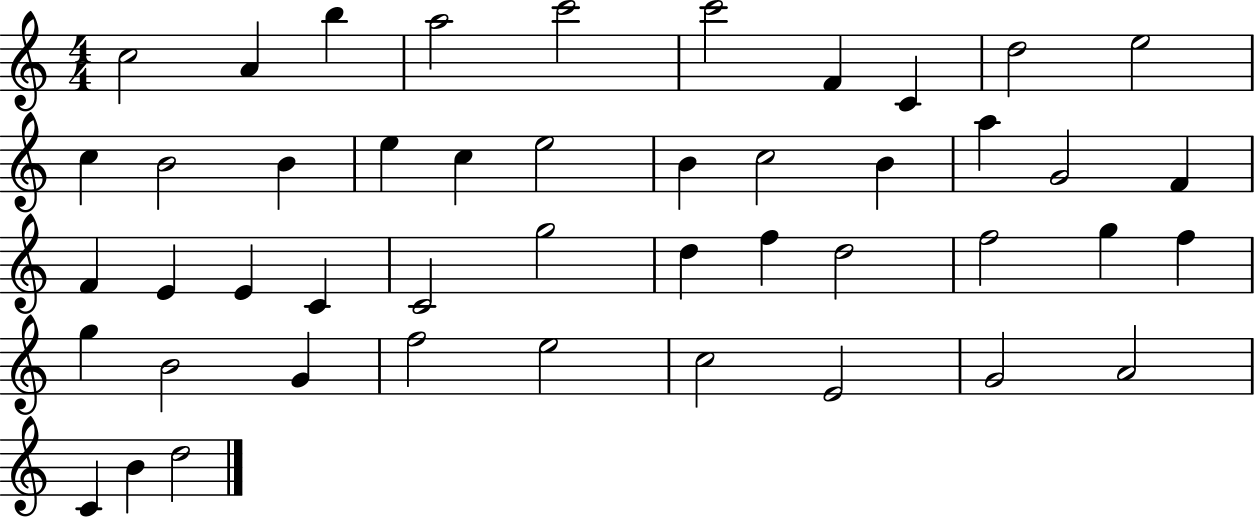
C5/h A4/q B5/q A5/h C6/h C6/h F4/q C4/q D5/h E5/h C5/q B4/h B4/q E5/q C5/q E5/h B4/q C5/h B4/q A5/q G4/h F4/q F4/q E4/q E4/q C4/q C4/h G5/h D5/q F5/q D5/h F5/h G5/q F5/q G5/q B4/h G4/q F5/h E5/h C5/h E4/h G4/h A4/h C4/q B4/q D5/h